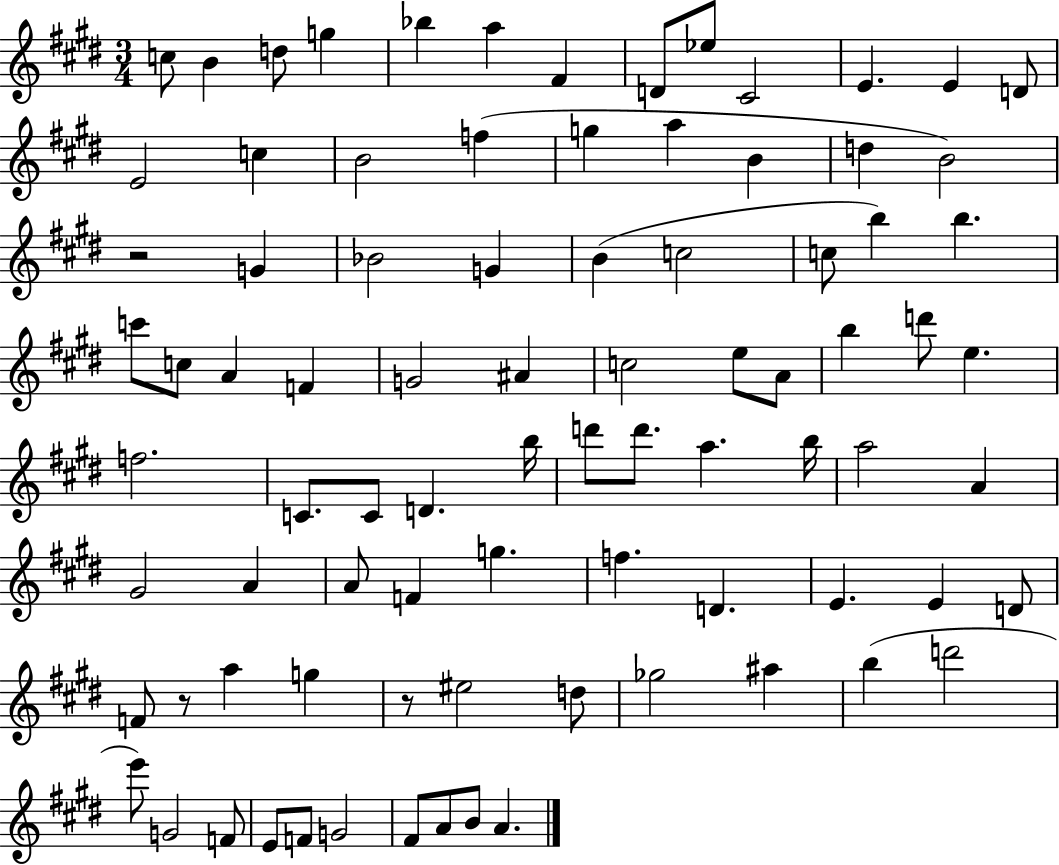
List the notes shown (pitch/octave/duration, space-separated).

C5/e B4/q D5/e G5/q Bb5/q A5/q F#4/q D4/e Eb5/e C#4/h E4/q. E4/q D4/e E4/h C5/q B4/h F5/q G5/q A5/q B4/q D5/q B4/h R/h G4/q Bb4/h G4/q B4/q C5/h C5/e B5/q B5/q. C6/e C5/e A4/q F4/q G4/h A#4/q C5/h E5/e A4/e B5/q D6/e E5/q. F5/h. C4/e. C4/e D4/q. B5/s D6/e D6/e. A5/q. B5/s A5/h A4/q G#4/h A4/q A4/e F4/q G5/q. F5/q. D4/q. E4/q. E4/q D4/e F4/e R/e A5/q G5/q R/e E#5/h D5/e Gb5/h A#5/q B5/q D6/h E6/e G4/h F4/e E4/e F4/e G4/h F#4/e A4/e B4/e A4/q.